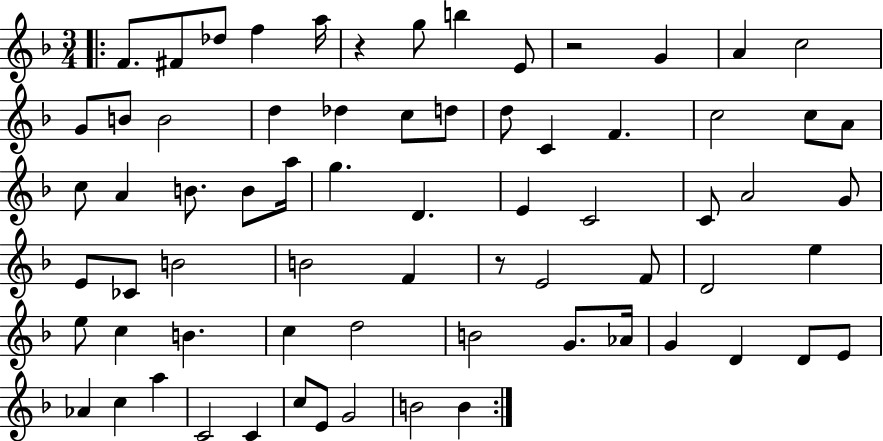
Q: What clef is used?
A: treble